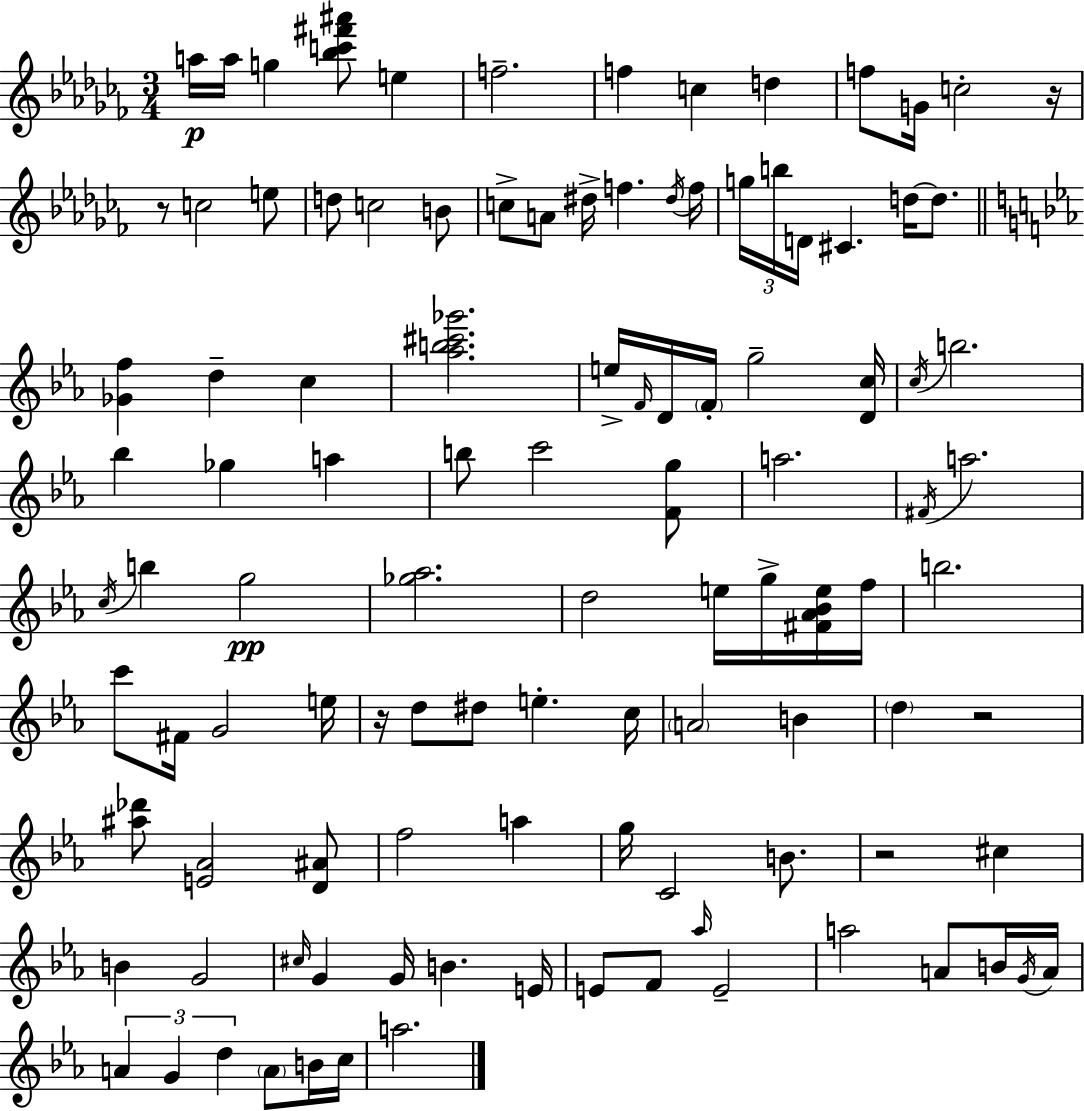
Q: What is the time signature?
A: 3/4